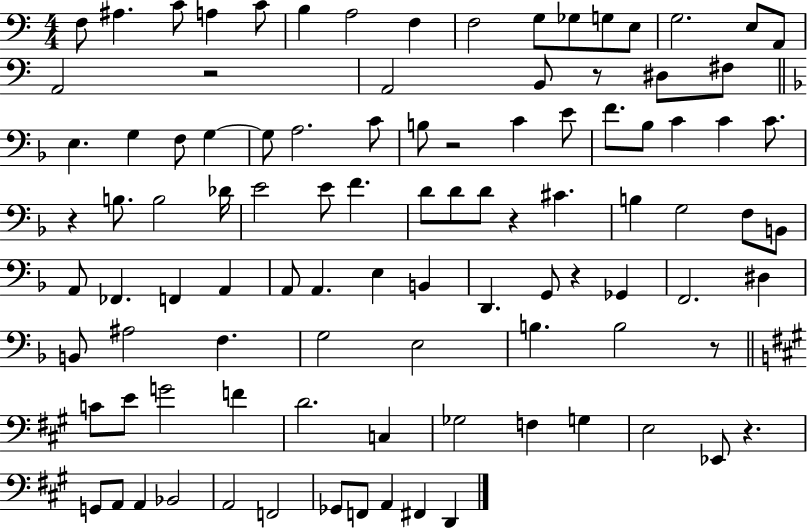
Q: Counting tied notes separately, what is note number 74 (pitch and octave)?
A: F4